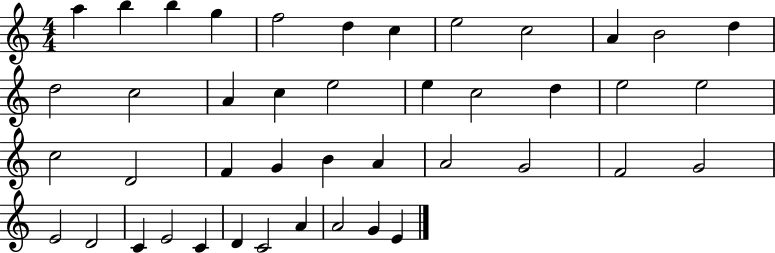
X:1
T:
M:4/4
L:1/8
K:C
a2 b2 b2 g2 | f4 d2 c2 | e4 c4 | A2 B4 d2 |
d4 c4 | A2 c2 e4 | e2 c4 d2 | e4 e4 |
c4 D4 | F2 G2 B2 A2 | A4 G4 | F4 G4 |
E4 D4 | C2 E4 C2 | D2 C4 A2 | A4 G2 E2 |]